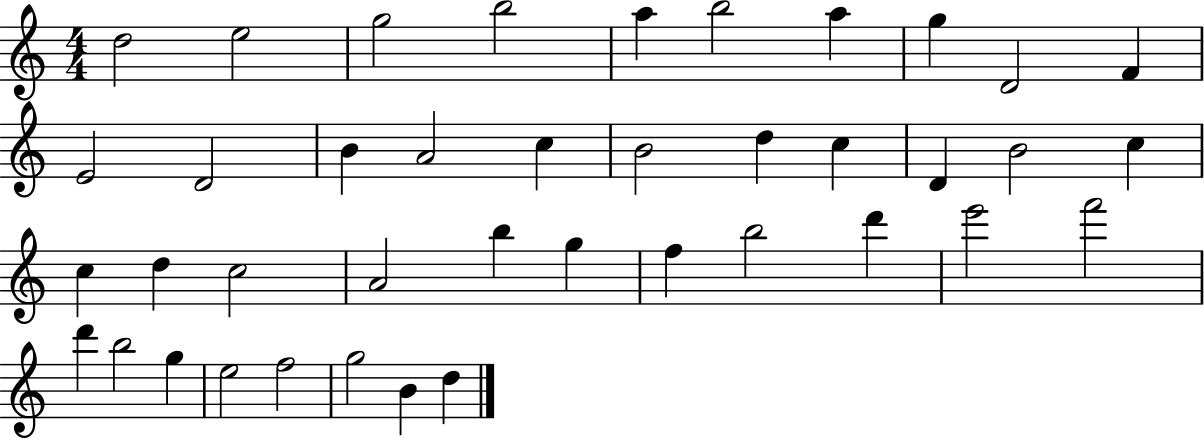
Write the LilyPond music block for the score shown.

{
  \clef treble
  \numericTimeSignature
  \time 4/4
  \key c \major
  d''2 e''2 | g''2 b''2 | a''4 b''2 a''4 | g''4 d'2 f'4 | \break e'2 d'2 | b'4 a'2 c''4 | b'2 d''4 c''4 | d'4 b'2 c''4 | \break c''4 d''4 c''2 | a'2 b''4 g''4 | f''4 b''2 d'''4 | e'''2 f'''2 | \break d'''4 b''2 g''4 | e''2 f''2 | g''2 b'4 d''4 | \bar "|."
}